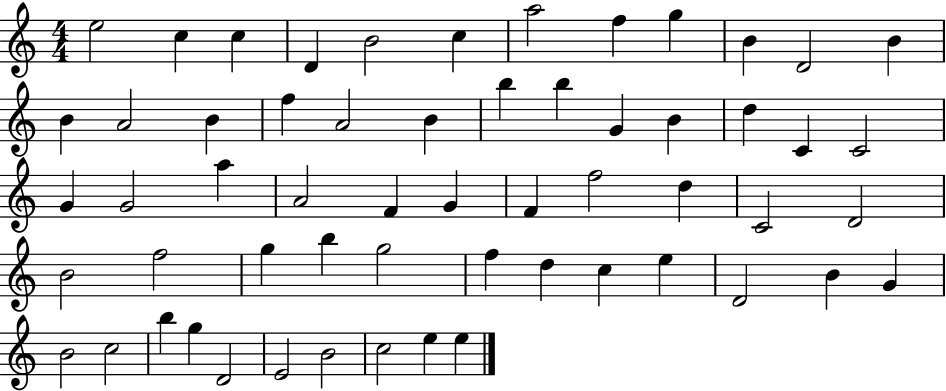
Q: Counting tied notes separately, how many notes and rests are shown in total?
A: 58